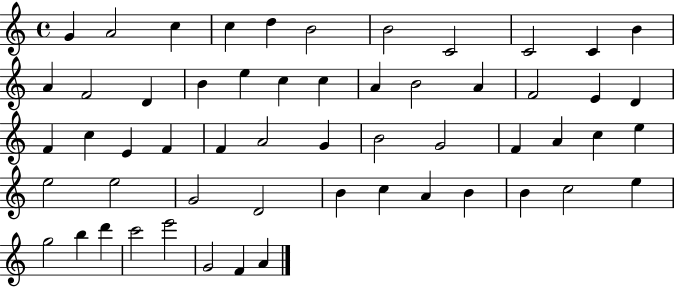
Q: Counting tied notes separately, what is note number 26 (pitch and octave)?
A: C5